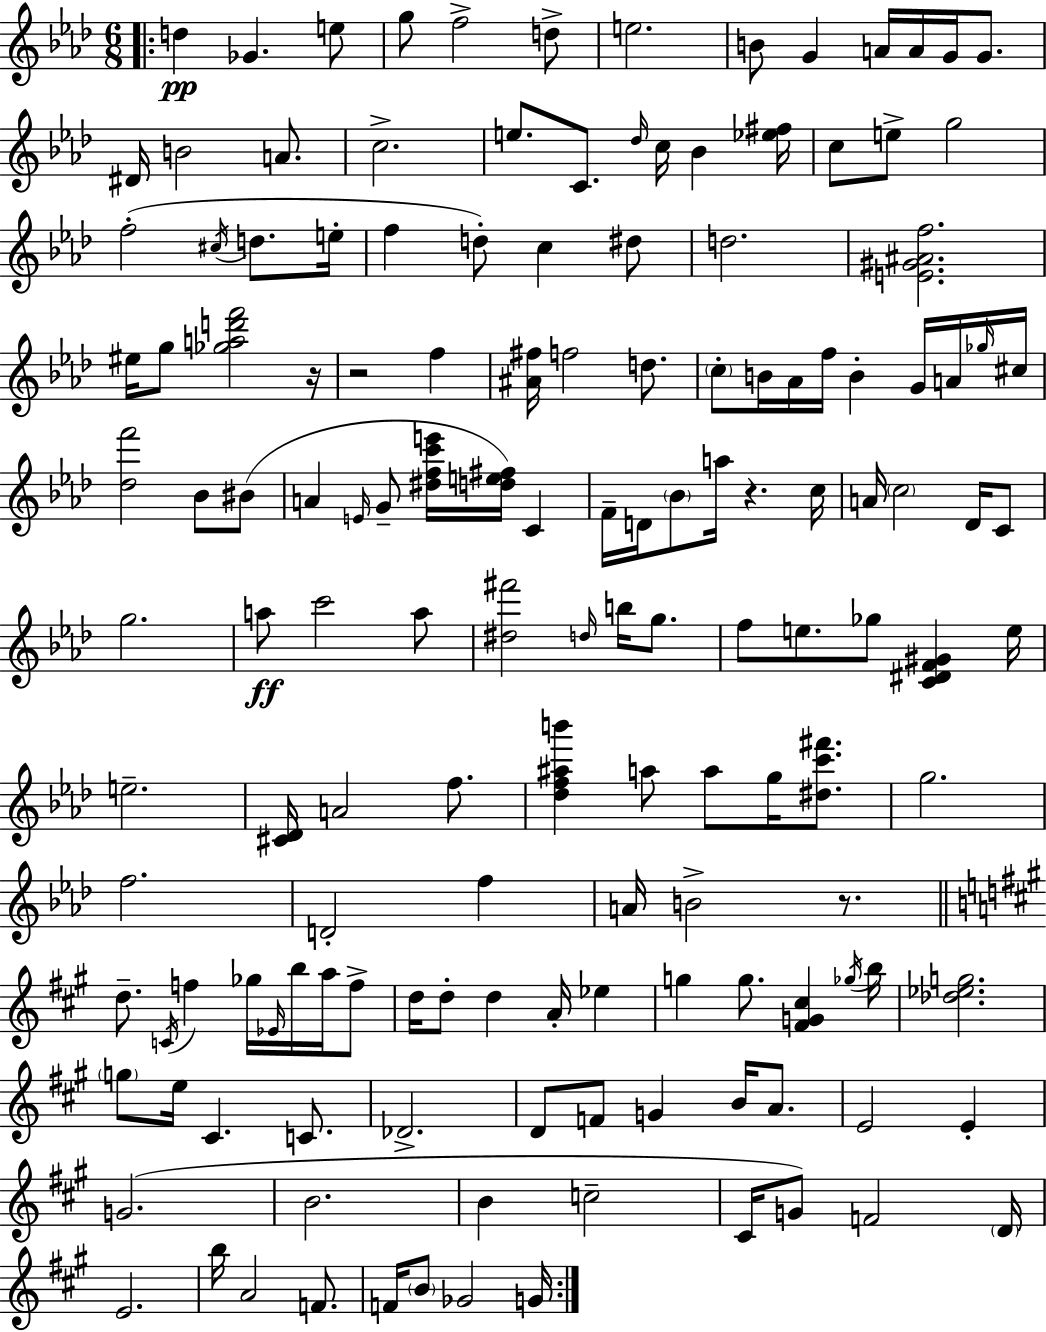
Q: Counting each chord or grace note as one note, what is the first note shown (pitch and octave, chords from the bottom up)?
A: D5